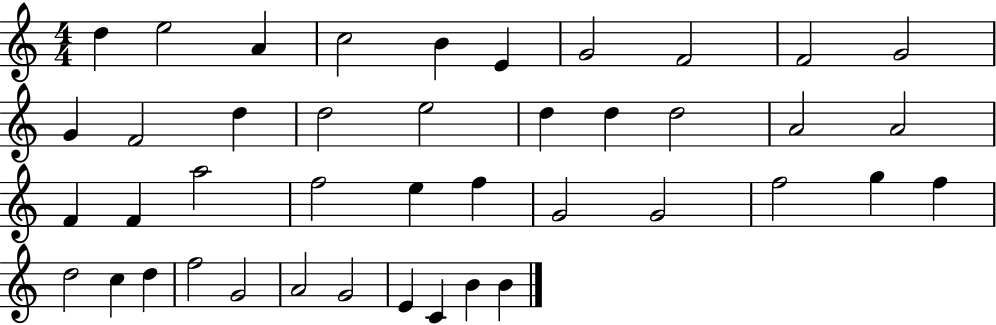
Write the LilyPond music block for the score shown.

{
  \clef treble
  \numericTimeSignature
  \time 4/4
  \key c \major
  d''4 e''2 a'4 | c''2 b'4 e'4 | g'2 f'2 | f'2 g'2 | \break g'4 f'2 d''4 | d''2 e''2 | d''4 d''4 d''2 | a'2 a'2 | \break f'4 f'4 a''2 | f''2 e''4 f''4 | g'2 g'2 | f''2 g''4 f''4 | \break d''2 c''4 d''4 | f''2 g'2 | a'2 g'2 | e'4 c'4 b'4 b'4 | \break \bar "|."
}